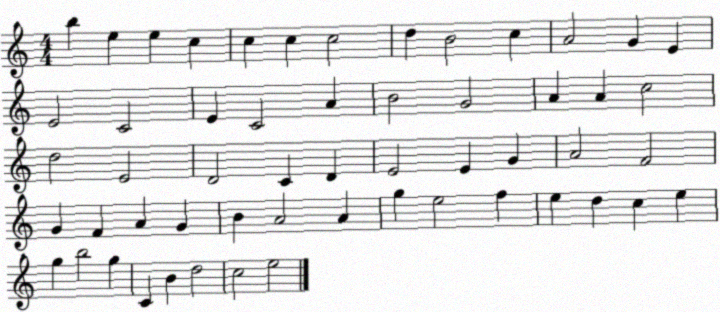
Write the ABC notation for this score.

X:1
T:
M:4/4
L:1/8
K:C
b2 e2 e2 c2 | c2 c2 c4 | d2 B4 c2 | A4 G2 E2 |
E4 C4 | E2 C4 A2 | B4 G4 | A2 A2 c4 |
d4 E4 | D4 C2 D2 | E4 E2 G2 | A4 F4 |
G2 F2 A2 G2 | B2 A4 A2 | g2 e4 f2 | e2 d2 c2 e2 |
g2 b4 g2 | C2 B2 d4 | c4 e4 |]